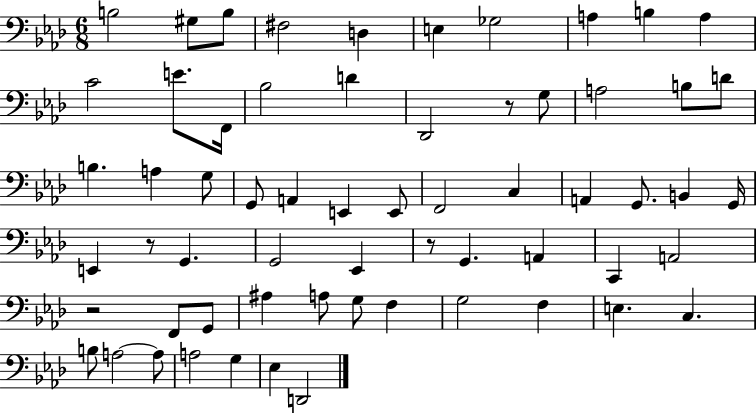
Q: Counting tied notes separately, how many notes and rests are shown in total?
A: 62